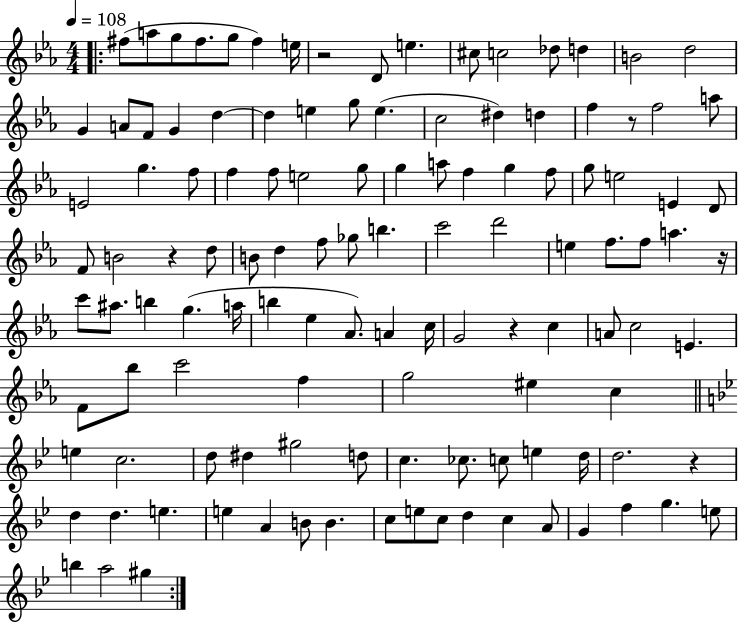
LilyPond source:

{
  \clef treble
  \numericTimeSignature
  \time 4/4
  \key ees \major
  \tempo 4 = 108
  \repeat volta 2 { \bar ".|:" fis''8( a''8 g''8 fis''8. g''8 fis''4) e''16 | r2 d'8 e''4. | cis''8 c''2 des''8 d''4 | b'2 d''2 | \break g'4 a'8 f'8 g'4 d''4~ | d''4 e''4 g''8 e''4.( | c''2 dis''4) d''4 | f''4 r8 f''2 a''8 | \break e'2 g''4. f''8 | f''4 f''8 e''2 g''8 | g''4 a''8 f''4 g''4 f''8 | g''8 e''2 e'4 d'8 | \break f'8 b'2 r4 d''8 | b'8 d''4 f''8 ges''8 b''4. | c'''2 d'''2 | e''4 f''8. f''8 a''4. r16 | \break c'''8 ais''8. b''4 g''4.( a''16 | b''4 ees''4 aes'8.) a'4 c''16 | g'2 r4 c''4 | a'8 c''2 e'4. | \break f'8 bes''8 c'''2 f''4 | g''2 eis''4 c''4 | \bar "||" \break \key bes \major e''4 c''2. | d''8 dis''4 gis''2 d''8 | c''4. ces''8. c''8 e''4 d''16 | d''2. r4 | \break d''4 d''4. e''4. | e''4 a'4 b'8 b'4. | c''8 e''8 c''8 d''4 c''4 a'8 | g'4 f''4 g''4. e''8 | \break b''4 a''2 gis''4 | }
}